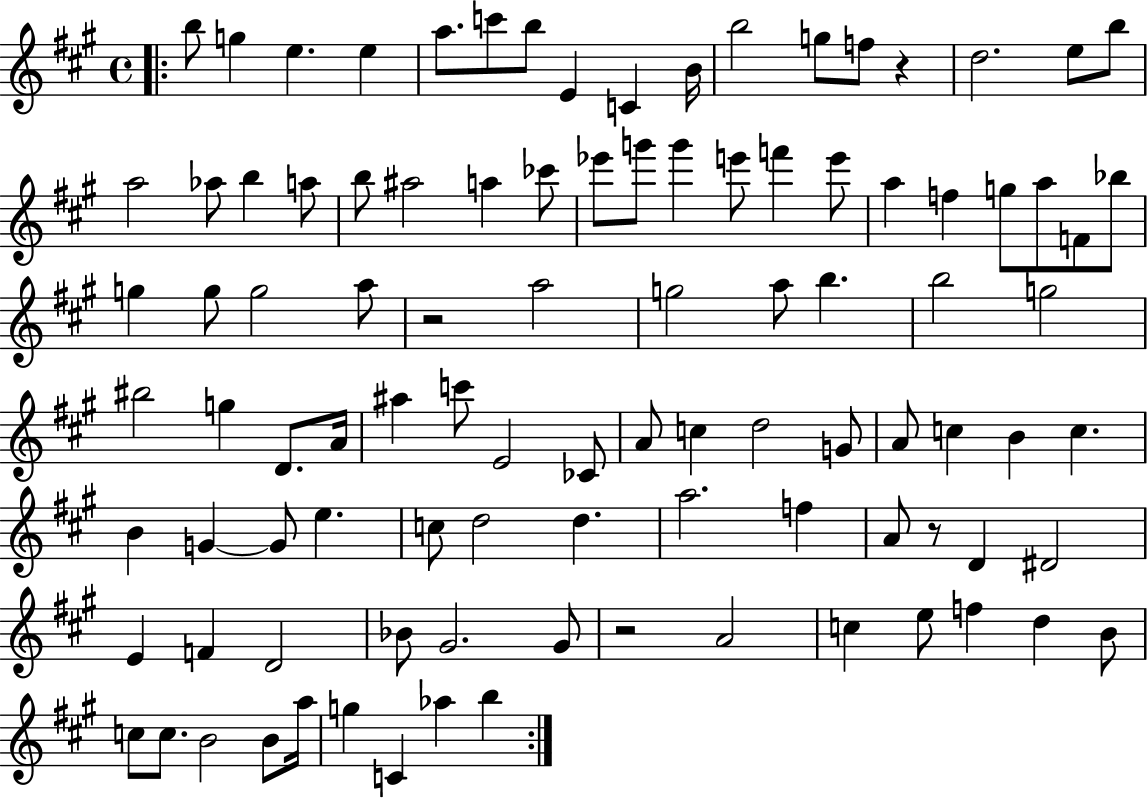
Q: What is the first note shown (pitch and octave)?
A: B5